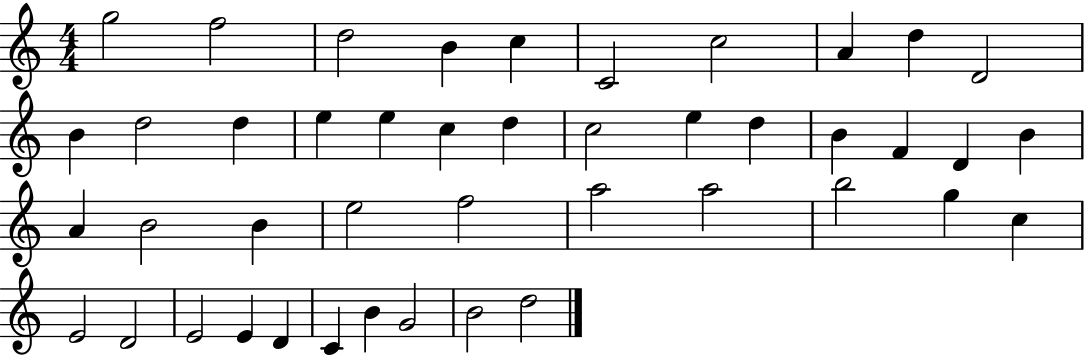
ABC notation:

X:1
T:
M:4/4
L:1/8
K:C
g4 f4 | d4 B2 c2 | C4 c4 | A2 d2 D4 |
B2 d4 d2 | e2 e2 c2 d2 | c4 e2 d2 | B2 F2 D2 B2 |
A2 B4 B2 | e4 f4 | a4 a4 | b4 g2 c2 |
E4 D4 | E4 E2 D2 | C2 B2 G4 | B4 d4 |]